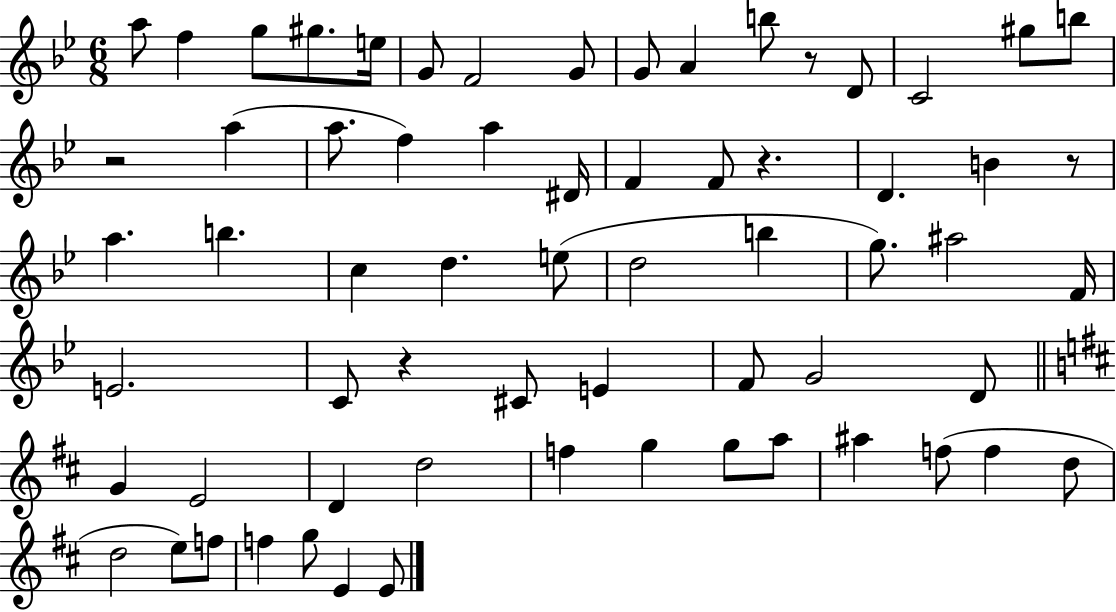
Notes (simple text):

A5/e F5/q G5/e G#5/e. E5/s G4/e F4/h G4/e G4/e A4/q B5/e R/e D4/e C4/h G#5/e B5/e R/h A5/q A5/e. F5/q A5/q D#4/s F4/q F4/e R/q. D4/q. B4/q R/e A5/q. B5/q. C5/q D5/q. E5/e D5/h B5/q G5/e. A#5/h F4/s E4/h. C4/e R/q C#4/e E4/q F4/e G4/h D4/e G4/q E4/h D4/q D5/h F5/q G5/q G5/e A5/e A#5/q F5/e F5/q D5/e D5/h E5/e F5/e F5/q G5/e E4/q E4/e